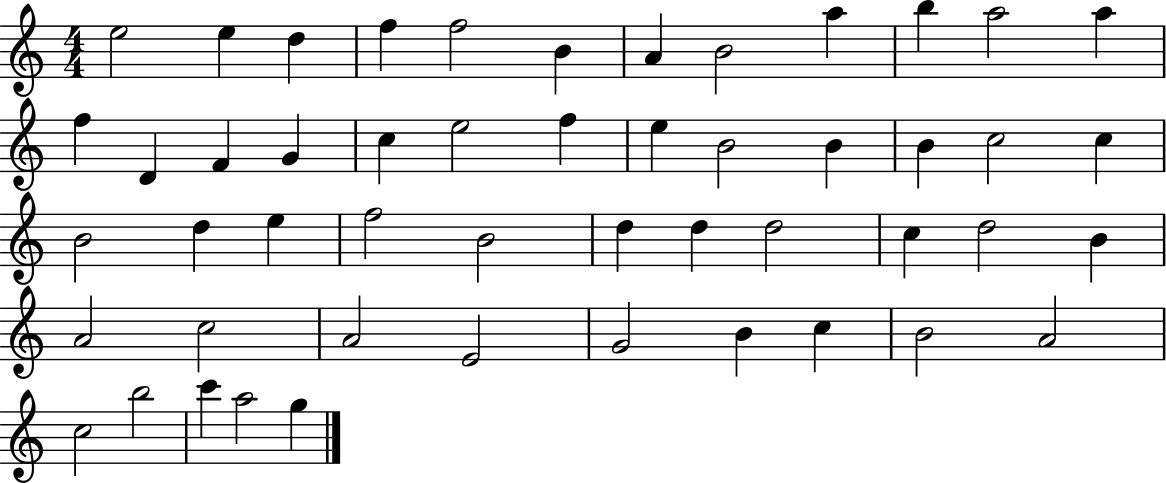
{
  \clef treble
  \numericTimeSignature
  \time 4/4
  \key c \major
  e''2 e''4 d''4 | f''4 f''2 b'4 | a'4 b'2 a''4 | b''4 a''2 a''4 | \break f''4 d'4 f'4 g'4 | c''4 e''2 f''4 | e''4 b'2 b'4 | b'4 c''2 c''4 | \break b'2 d''4 e''4 | f''2 b'2 | d''4 d''4 d''2 | c''4 d''2 b'4 | \break a'2 c''2 | a'2 e'2 | g'2 b'4 c''4 | b'2 a'2 | \break c''2 b''2 | c'''4 a''2 g''4 | \bar "|."
}